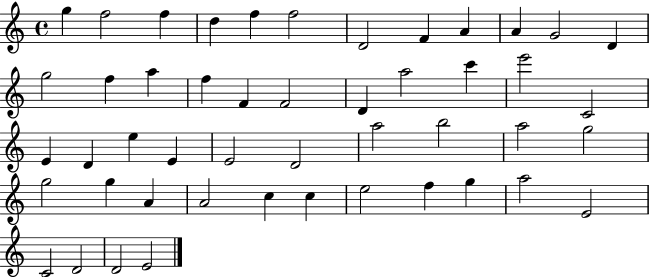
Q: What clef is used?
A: treble